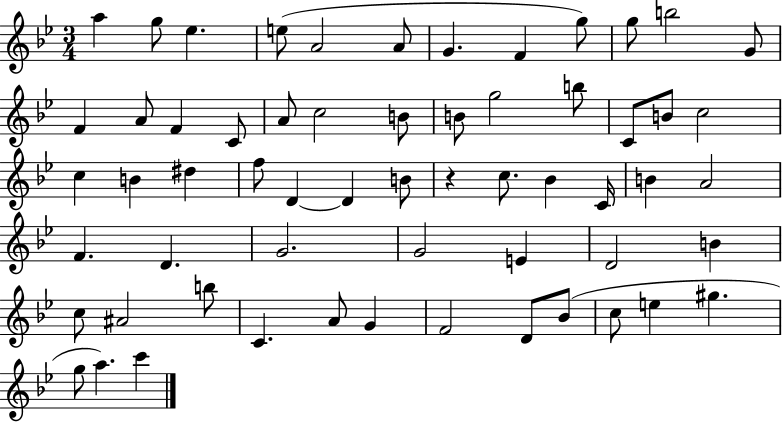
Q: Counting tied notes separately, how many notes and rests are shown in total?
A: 60